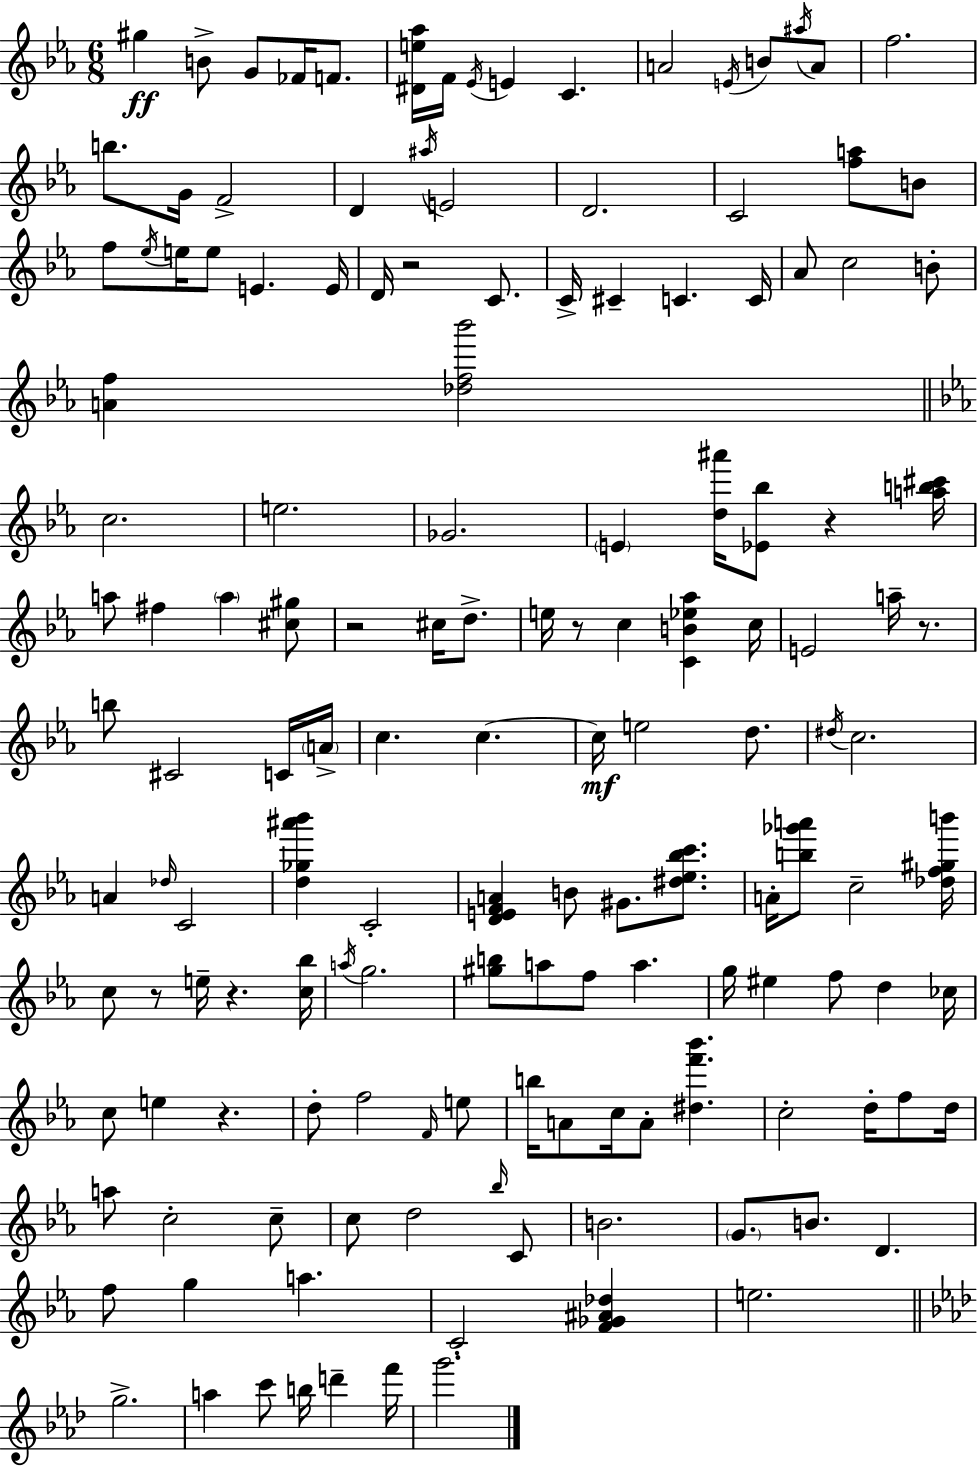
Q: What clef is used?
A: treble